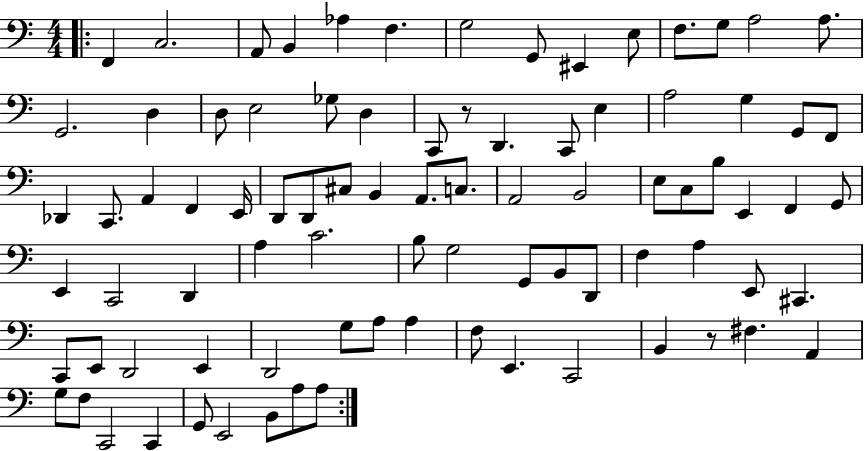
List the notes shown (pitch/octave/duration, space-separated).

F2/q C3/h. A2/e B2/q Ab3/q F3/q. G3/h G2/e E#2/q E3/e F3/e. G3/e A3/h A3/e. G2/h. D3/q D3/e E3/h Gb3/e D3/q C2/e R/e D2/q. C2/e E3/q A3/h G3/q G2/e F2/e Db2/q C2/e. A2/q F2/q E2/s D2/e D2/e C#3/e B2/q A2/e. C3/e. A2/h B2/h E3/e C3/e B3/e E2/q F2/q G2/e E2/q C2/h D2/q A3/q C4/h. B3/e G3/h G2/e B2/e D2/e F3/q A3/q E2/e C#2/q. C2/e E2/e D2/h E2/q D2/h G3/e A3/e A3/q F3/e E2/q. C2/h B2/q R/e F#3/q. A2/q G3/e F3/e C2/h C2/q G2/e E2/h B2/e A3/e A3/e